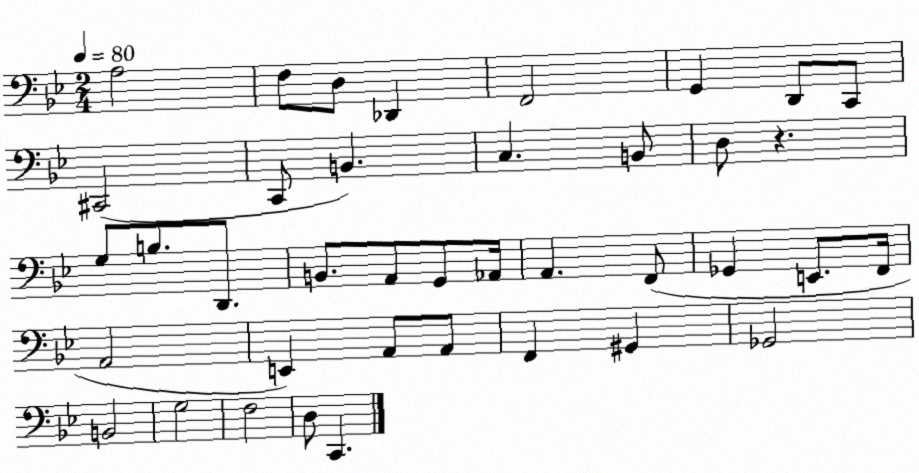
X:1
T:
M:2/4
L:1/8
Q:1/4=80
K:Bb clef=bass
A,4 | F, D, _D,,2 | F,,4 | G,,2 D,, C,, |
(^C,,4 | C,, =B,,3) | C,3 =B,, | D, z3 |
G, =B,3/2 D,,3/2 | =B,,3/2 A,, G,, _A,,/2 | A,,3 (F,, | _G,,2 =E,,3/2 F,,/2 |
A,,4 | =E,,2) A,, A,, | F,,2 ^G,,2 | _G,,4 |
=B,,4 | G,4 | F,4 | D, C,,3 |]